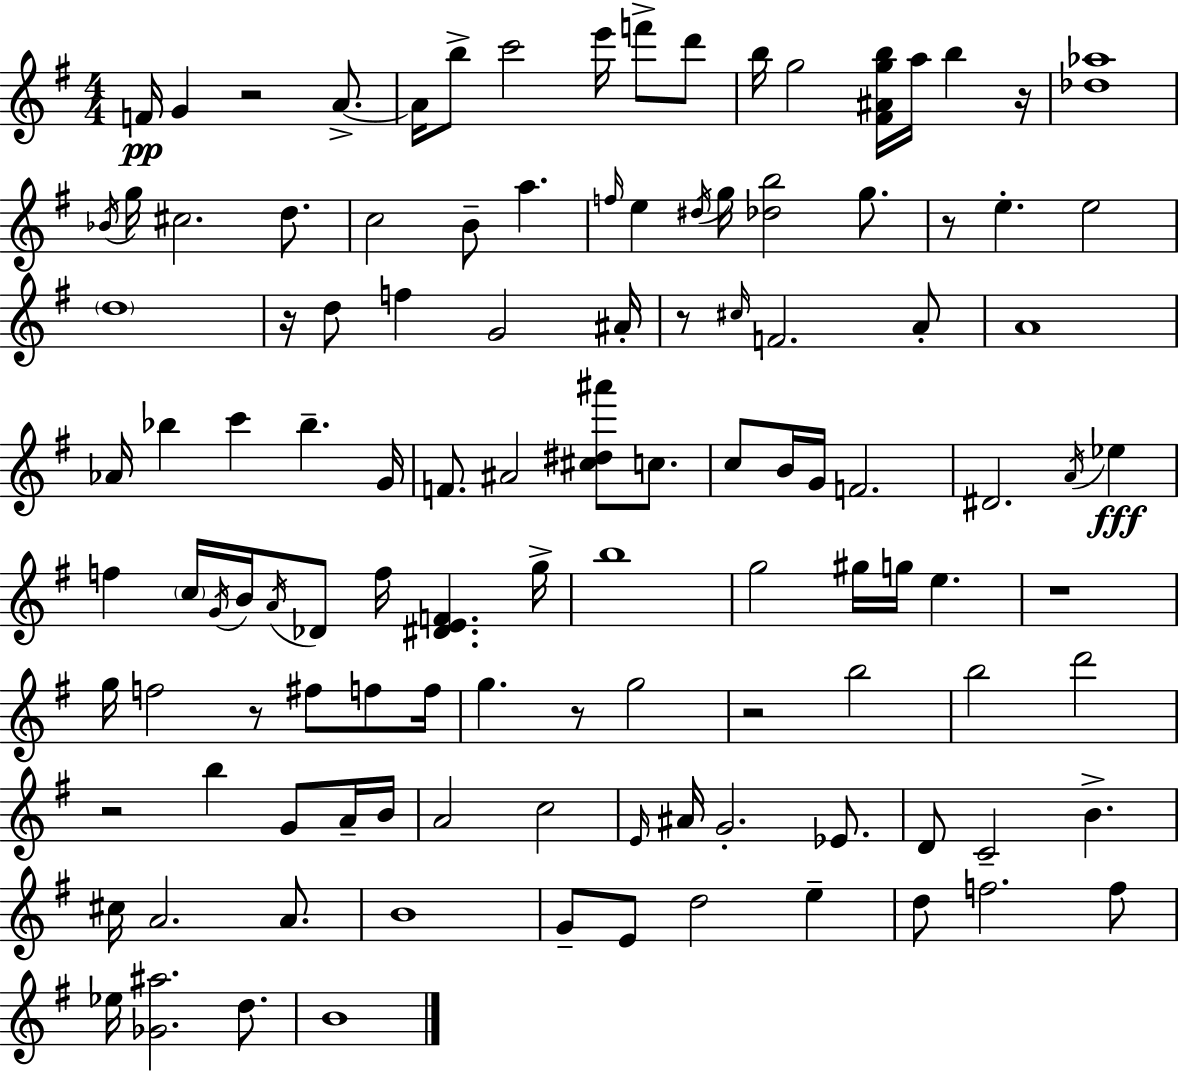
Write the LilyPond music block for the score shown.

{
  \clef treble
  \numericTimeSignature
  \time 4/4
  \key e \minor
  f'16\pp g'4 r2 a'8.->~ | a'16 b''8-> c'''2 e'''16 f'''8-> d'''8 | b''16 g''2 <fis' ais' g'' b''>16 a''16 b''4 r16 | <des'' aes''>1 | \break \acciaccatura { bes'16 } g''16 cis''2. d''8. | c''2 b'8-- a''4. | \grace { f''16 } e''4 \acciaccatura { dis''16 } g''16 <des'' b''>2 g''8. | r8 e''4.-. e''2 | \break \parenthesize d''1 | r16 d''8 f''4 g'2 ais'16-. | r8 \grace { cis''16 } f'2. a'8-. | a'1 | \break aes'16 bes''4 c'''4 bes''4.-- g'16 | f'8. ais'2 <cis'' dis'' ais'''>8 c''8. | c''8 b'16 g'16 f'2. | dis'2. \acciaccatura { a'16 }\fff ees''4 | \break f''4 \parenthesize c''16 \acciaccatura { g'16 } b'16 \acciaccatura { a'16 } des'8 f''16 <dis' e' f'>4. g''16-> | b''1 | g''2 gis''16 g''16 e''4. | r1 | \break g''16 f''2 r8 fis''8 f''8 f''16 | g''4. r8 g''2 | r2 b''2 | b''2 d'''2 | \break r2 b''4 g'8 a'16-- b'16 | a'2 c''2 | \grace { e'16 } ais'16 g'2.-. ees'8. | d'8 c'2-- b'4.-> | \break cis''16 a'2. a'8. | b'1 | g'8-- e'8 d''2 e''4-- | d''8 f''2. f''8 | \break ees''16 <ges' ais''>2. d''8. | b'1 | \bar "|."
}